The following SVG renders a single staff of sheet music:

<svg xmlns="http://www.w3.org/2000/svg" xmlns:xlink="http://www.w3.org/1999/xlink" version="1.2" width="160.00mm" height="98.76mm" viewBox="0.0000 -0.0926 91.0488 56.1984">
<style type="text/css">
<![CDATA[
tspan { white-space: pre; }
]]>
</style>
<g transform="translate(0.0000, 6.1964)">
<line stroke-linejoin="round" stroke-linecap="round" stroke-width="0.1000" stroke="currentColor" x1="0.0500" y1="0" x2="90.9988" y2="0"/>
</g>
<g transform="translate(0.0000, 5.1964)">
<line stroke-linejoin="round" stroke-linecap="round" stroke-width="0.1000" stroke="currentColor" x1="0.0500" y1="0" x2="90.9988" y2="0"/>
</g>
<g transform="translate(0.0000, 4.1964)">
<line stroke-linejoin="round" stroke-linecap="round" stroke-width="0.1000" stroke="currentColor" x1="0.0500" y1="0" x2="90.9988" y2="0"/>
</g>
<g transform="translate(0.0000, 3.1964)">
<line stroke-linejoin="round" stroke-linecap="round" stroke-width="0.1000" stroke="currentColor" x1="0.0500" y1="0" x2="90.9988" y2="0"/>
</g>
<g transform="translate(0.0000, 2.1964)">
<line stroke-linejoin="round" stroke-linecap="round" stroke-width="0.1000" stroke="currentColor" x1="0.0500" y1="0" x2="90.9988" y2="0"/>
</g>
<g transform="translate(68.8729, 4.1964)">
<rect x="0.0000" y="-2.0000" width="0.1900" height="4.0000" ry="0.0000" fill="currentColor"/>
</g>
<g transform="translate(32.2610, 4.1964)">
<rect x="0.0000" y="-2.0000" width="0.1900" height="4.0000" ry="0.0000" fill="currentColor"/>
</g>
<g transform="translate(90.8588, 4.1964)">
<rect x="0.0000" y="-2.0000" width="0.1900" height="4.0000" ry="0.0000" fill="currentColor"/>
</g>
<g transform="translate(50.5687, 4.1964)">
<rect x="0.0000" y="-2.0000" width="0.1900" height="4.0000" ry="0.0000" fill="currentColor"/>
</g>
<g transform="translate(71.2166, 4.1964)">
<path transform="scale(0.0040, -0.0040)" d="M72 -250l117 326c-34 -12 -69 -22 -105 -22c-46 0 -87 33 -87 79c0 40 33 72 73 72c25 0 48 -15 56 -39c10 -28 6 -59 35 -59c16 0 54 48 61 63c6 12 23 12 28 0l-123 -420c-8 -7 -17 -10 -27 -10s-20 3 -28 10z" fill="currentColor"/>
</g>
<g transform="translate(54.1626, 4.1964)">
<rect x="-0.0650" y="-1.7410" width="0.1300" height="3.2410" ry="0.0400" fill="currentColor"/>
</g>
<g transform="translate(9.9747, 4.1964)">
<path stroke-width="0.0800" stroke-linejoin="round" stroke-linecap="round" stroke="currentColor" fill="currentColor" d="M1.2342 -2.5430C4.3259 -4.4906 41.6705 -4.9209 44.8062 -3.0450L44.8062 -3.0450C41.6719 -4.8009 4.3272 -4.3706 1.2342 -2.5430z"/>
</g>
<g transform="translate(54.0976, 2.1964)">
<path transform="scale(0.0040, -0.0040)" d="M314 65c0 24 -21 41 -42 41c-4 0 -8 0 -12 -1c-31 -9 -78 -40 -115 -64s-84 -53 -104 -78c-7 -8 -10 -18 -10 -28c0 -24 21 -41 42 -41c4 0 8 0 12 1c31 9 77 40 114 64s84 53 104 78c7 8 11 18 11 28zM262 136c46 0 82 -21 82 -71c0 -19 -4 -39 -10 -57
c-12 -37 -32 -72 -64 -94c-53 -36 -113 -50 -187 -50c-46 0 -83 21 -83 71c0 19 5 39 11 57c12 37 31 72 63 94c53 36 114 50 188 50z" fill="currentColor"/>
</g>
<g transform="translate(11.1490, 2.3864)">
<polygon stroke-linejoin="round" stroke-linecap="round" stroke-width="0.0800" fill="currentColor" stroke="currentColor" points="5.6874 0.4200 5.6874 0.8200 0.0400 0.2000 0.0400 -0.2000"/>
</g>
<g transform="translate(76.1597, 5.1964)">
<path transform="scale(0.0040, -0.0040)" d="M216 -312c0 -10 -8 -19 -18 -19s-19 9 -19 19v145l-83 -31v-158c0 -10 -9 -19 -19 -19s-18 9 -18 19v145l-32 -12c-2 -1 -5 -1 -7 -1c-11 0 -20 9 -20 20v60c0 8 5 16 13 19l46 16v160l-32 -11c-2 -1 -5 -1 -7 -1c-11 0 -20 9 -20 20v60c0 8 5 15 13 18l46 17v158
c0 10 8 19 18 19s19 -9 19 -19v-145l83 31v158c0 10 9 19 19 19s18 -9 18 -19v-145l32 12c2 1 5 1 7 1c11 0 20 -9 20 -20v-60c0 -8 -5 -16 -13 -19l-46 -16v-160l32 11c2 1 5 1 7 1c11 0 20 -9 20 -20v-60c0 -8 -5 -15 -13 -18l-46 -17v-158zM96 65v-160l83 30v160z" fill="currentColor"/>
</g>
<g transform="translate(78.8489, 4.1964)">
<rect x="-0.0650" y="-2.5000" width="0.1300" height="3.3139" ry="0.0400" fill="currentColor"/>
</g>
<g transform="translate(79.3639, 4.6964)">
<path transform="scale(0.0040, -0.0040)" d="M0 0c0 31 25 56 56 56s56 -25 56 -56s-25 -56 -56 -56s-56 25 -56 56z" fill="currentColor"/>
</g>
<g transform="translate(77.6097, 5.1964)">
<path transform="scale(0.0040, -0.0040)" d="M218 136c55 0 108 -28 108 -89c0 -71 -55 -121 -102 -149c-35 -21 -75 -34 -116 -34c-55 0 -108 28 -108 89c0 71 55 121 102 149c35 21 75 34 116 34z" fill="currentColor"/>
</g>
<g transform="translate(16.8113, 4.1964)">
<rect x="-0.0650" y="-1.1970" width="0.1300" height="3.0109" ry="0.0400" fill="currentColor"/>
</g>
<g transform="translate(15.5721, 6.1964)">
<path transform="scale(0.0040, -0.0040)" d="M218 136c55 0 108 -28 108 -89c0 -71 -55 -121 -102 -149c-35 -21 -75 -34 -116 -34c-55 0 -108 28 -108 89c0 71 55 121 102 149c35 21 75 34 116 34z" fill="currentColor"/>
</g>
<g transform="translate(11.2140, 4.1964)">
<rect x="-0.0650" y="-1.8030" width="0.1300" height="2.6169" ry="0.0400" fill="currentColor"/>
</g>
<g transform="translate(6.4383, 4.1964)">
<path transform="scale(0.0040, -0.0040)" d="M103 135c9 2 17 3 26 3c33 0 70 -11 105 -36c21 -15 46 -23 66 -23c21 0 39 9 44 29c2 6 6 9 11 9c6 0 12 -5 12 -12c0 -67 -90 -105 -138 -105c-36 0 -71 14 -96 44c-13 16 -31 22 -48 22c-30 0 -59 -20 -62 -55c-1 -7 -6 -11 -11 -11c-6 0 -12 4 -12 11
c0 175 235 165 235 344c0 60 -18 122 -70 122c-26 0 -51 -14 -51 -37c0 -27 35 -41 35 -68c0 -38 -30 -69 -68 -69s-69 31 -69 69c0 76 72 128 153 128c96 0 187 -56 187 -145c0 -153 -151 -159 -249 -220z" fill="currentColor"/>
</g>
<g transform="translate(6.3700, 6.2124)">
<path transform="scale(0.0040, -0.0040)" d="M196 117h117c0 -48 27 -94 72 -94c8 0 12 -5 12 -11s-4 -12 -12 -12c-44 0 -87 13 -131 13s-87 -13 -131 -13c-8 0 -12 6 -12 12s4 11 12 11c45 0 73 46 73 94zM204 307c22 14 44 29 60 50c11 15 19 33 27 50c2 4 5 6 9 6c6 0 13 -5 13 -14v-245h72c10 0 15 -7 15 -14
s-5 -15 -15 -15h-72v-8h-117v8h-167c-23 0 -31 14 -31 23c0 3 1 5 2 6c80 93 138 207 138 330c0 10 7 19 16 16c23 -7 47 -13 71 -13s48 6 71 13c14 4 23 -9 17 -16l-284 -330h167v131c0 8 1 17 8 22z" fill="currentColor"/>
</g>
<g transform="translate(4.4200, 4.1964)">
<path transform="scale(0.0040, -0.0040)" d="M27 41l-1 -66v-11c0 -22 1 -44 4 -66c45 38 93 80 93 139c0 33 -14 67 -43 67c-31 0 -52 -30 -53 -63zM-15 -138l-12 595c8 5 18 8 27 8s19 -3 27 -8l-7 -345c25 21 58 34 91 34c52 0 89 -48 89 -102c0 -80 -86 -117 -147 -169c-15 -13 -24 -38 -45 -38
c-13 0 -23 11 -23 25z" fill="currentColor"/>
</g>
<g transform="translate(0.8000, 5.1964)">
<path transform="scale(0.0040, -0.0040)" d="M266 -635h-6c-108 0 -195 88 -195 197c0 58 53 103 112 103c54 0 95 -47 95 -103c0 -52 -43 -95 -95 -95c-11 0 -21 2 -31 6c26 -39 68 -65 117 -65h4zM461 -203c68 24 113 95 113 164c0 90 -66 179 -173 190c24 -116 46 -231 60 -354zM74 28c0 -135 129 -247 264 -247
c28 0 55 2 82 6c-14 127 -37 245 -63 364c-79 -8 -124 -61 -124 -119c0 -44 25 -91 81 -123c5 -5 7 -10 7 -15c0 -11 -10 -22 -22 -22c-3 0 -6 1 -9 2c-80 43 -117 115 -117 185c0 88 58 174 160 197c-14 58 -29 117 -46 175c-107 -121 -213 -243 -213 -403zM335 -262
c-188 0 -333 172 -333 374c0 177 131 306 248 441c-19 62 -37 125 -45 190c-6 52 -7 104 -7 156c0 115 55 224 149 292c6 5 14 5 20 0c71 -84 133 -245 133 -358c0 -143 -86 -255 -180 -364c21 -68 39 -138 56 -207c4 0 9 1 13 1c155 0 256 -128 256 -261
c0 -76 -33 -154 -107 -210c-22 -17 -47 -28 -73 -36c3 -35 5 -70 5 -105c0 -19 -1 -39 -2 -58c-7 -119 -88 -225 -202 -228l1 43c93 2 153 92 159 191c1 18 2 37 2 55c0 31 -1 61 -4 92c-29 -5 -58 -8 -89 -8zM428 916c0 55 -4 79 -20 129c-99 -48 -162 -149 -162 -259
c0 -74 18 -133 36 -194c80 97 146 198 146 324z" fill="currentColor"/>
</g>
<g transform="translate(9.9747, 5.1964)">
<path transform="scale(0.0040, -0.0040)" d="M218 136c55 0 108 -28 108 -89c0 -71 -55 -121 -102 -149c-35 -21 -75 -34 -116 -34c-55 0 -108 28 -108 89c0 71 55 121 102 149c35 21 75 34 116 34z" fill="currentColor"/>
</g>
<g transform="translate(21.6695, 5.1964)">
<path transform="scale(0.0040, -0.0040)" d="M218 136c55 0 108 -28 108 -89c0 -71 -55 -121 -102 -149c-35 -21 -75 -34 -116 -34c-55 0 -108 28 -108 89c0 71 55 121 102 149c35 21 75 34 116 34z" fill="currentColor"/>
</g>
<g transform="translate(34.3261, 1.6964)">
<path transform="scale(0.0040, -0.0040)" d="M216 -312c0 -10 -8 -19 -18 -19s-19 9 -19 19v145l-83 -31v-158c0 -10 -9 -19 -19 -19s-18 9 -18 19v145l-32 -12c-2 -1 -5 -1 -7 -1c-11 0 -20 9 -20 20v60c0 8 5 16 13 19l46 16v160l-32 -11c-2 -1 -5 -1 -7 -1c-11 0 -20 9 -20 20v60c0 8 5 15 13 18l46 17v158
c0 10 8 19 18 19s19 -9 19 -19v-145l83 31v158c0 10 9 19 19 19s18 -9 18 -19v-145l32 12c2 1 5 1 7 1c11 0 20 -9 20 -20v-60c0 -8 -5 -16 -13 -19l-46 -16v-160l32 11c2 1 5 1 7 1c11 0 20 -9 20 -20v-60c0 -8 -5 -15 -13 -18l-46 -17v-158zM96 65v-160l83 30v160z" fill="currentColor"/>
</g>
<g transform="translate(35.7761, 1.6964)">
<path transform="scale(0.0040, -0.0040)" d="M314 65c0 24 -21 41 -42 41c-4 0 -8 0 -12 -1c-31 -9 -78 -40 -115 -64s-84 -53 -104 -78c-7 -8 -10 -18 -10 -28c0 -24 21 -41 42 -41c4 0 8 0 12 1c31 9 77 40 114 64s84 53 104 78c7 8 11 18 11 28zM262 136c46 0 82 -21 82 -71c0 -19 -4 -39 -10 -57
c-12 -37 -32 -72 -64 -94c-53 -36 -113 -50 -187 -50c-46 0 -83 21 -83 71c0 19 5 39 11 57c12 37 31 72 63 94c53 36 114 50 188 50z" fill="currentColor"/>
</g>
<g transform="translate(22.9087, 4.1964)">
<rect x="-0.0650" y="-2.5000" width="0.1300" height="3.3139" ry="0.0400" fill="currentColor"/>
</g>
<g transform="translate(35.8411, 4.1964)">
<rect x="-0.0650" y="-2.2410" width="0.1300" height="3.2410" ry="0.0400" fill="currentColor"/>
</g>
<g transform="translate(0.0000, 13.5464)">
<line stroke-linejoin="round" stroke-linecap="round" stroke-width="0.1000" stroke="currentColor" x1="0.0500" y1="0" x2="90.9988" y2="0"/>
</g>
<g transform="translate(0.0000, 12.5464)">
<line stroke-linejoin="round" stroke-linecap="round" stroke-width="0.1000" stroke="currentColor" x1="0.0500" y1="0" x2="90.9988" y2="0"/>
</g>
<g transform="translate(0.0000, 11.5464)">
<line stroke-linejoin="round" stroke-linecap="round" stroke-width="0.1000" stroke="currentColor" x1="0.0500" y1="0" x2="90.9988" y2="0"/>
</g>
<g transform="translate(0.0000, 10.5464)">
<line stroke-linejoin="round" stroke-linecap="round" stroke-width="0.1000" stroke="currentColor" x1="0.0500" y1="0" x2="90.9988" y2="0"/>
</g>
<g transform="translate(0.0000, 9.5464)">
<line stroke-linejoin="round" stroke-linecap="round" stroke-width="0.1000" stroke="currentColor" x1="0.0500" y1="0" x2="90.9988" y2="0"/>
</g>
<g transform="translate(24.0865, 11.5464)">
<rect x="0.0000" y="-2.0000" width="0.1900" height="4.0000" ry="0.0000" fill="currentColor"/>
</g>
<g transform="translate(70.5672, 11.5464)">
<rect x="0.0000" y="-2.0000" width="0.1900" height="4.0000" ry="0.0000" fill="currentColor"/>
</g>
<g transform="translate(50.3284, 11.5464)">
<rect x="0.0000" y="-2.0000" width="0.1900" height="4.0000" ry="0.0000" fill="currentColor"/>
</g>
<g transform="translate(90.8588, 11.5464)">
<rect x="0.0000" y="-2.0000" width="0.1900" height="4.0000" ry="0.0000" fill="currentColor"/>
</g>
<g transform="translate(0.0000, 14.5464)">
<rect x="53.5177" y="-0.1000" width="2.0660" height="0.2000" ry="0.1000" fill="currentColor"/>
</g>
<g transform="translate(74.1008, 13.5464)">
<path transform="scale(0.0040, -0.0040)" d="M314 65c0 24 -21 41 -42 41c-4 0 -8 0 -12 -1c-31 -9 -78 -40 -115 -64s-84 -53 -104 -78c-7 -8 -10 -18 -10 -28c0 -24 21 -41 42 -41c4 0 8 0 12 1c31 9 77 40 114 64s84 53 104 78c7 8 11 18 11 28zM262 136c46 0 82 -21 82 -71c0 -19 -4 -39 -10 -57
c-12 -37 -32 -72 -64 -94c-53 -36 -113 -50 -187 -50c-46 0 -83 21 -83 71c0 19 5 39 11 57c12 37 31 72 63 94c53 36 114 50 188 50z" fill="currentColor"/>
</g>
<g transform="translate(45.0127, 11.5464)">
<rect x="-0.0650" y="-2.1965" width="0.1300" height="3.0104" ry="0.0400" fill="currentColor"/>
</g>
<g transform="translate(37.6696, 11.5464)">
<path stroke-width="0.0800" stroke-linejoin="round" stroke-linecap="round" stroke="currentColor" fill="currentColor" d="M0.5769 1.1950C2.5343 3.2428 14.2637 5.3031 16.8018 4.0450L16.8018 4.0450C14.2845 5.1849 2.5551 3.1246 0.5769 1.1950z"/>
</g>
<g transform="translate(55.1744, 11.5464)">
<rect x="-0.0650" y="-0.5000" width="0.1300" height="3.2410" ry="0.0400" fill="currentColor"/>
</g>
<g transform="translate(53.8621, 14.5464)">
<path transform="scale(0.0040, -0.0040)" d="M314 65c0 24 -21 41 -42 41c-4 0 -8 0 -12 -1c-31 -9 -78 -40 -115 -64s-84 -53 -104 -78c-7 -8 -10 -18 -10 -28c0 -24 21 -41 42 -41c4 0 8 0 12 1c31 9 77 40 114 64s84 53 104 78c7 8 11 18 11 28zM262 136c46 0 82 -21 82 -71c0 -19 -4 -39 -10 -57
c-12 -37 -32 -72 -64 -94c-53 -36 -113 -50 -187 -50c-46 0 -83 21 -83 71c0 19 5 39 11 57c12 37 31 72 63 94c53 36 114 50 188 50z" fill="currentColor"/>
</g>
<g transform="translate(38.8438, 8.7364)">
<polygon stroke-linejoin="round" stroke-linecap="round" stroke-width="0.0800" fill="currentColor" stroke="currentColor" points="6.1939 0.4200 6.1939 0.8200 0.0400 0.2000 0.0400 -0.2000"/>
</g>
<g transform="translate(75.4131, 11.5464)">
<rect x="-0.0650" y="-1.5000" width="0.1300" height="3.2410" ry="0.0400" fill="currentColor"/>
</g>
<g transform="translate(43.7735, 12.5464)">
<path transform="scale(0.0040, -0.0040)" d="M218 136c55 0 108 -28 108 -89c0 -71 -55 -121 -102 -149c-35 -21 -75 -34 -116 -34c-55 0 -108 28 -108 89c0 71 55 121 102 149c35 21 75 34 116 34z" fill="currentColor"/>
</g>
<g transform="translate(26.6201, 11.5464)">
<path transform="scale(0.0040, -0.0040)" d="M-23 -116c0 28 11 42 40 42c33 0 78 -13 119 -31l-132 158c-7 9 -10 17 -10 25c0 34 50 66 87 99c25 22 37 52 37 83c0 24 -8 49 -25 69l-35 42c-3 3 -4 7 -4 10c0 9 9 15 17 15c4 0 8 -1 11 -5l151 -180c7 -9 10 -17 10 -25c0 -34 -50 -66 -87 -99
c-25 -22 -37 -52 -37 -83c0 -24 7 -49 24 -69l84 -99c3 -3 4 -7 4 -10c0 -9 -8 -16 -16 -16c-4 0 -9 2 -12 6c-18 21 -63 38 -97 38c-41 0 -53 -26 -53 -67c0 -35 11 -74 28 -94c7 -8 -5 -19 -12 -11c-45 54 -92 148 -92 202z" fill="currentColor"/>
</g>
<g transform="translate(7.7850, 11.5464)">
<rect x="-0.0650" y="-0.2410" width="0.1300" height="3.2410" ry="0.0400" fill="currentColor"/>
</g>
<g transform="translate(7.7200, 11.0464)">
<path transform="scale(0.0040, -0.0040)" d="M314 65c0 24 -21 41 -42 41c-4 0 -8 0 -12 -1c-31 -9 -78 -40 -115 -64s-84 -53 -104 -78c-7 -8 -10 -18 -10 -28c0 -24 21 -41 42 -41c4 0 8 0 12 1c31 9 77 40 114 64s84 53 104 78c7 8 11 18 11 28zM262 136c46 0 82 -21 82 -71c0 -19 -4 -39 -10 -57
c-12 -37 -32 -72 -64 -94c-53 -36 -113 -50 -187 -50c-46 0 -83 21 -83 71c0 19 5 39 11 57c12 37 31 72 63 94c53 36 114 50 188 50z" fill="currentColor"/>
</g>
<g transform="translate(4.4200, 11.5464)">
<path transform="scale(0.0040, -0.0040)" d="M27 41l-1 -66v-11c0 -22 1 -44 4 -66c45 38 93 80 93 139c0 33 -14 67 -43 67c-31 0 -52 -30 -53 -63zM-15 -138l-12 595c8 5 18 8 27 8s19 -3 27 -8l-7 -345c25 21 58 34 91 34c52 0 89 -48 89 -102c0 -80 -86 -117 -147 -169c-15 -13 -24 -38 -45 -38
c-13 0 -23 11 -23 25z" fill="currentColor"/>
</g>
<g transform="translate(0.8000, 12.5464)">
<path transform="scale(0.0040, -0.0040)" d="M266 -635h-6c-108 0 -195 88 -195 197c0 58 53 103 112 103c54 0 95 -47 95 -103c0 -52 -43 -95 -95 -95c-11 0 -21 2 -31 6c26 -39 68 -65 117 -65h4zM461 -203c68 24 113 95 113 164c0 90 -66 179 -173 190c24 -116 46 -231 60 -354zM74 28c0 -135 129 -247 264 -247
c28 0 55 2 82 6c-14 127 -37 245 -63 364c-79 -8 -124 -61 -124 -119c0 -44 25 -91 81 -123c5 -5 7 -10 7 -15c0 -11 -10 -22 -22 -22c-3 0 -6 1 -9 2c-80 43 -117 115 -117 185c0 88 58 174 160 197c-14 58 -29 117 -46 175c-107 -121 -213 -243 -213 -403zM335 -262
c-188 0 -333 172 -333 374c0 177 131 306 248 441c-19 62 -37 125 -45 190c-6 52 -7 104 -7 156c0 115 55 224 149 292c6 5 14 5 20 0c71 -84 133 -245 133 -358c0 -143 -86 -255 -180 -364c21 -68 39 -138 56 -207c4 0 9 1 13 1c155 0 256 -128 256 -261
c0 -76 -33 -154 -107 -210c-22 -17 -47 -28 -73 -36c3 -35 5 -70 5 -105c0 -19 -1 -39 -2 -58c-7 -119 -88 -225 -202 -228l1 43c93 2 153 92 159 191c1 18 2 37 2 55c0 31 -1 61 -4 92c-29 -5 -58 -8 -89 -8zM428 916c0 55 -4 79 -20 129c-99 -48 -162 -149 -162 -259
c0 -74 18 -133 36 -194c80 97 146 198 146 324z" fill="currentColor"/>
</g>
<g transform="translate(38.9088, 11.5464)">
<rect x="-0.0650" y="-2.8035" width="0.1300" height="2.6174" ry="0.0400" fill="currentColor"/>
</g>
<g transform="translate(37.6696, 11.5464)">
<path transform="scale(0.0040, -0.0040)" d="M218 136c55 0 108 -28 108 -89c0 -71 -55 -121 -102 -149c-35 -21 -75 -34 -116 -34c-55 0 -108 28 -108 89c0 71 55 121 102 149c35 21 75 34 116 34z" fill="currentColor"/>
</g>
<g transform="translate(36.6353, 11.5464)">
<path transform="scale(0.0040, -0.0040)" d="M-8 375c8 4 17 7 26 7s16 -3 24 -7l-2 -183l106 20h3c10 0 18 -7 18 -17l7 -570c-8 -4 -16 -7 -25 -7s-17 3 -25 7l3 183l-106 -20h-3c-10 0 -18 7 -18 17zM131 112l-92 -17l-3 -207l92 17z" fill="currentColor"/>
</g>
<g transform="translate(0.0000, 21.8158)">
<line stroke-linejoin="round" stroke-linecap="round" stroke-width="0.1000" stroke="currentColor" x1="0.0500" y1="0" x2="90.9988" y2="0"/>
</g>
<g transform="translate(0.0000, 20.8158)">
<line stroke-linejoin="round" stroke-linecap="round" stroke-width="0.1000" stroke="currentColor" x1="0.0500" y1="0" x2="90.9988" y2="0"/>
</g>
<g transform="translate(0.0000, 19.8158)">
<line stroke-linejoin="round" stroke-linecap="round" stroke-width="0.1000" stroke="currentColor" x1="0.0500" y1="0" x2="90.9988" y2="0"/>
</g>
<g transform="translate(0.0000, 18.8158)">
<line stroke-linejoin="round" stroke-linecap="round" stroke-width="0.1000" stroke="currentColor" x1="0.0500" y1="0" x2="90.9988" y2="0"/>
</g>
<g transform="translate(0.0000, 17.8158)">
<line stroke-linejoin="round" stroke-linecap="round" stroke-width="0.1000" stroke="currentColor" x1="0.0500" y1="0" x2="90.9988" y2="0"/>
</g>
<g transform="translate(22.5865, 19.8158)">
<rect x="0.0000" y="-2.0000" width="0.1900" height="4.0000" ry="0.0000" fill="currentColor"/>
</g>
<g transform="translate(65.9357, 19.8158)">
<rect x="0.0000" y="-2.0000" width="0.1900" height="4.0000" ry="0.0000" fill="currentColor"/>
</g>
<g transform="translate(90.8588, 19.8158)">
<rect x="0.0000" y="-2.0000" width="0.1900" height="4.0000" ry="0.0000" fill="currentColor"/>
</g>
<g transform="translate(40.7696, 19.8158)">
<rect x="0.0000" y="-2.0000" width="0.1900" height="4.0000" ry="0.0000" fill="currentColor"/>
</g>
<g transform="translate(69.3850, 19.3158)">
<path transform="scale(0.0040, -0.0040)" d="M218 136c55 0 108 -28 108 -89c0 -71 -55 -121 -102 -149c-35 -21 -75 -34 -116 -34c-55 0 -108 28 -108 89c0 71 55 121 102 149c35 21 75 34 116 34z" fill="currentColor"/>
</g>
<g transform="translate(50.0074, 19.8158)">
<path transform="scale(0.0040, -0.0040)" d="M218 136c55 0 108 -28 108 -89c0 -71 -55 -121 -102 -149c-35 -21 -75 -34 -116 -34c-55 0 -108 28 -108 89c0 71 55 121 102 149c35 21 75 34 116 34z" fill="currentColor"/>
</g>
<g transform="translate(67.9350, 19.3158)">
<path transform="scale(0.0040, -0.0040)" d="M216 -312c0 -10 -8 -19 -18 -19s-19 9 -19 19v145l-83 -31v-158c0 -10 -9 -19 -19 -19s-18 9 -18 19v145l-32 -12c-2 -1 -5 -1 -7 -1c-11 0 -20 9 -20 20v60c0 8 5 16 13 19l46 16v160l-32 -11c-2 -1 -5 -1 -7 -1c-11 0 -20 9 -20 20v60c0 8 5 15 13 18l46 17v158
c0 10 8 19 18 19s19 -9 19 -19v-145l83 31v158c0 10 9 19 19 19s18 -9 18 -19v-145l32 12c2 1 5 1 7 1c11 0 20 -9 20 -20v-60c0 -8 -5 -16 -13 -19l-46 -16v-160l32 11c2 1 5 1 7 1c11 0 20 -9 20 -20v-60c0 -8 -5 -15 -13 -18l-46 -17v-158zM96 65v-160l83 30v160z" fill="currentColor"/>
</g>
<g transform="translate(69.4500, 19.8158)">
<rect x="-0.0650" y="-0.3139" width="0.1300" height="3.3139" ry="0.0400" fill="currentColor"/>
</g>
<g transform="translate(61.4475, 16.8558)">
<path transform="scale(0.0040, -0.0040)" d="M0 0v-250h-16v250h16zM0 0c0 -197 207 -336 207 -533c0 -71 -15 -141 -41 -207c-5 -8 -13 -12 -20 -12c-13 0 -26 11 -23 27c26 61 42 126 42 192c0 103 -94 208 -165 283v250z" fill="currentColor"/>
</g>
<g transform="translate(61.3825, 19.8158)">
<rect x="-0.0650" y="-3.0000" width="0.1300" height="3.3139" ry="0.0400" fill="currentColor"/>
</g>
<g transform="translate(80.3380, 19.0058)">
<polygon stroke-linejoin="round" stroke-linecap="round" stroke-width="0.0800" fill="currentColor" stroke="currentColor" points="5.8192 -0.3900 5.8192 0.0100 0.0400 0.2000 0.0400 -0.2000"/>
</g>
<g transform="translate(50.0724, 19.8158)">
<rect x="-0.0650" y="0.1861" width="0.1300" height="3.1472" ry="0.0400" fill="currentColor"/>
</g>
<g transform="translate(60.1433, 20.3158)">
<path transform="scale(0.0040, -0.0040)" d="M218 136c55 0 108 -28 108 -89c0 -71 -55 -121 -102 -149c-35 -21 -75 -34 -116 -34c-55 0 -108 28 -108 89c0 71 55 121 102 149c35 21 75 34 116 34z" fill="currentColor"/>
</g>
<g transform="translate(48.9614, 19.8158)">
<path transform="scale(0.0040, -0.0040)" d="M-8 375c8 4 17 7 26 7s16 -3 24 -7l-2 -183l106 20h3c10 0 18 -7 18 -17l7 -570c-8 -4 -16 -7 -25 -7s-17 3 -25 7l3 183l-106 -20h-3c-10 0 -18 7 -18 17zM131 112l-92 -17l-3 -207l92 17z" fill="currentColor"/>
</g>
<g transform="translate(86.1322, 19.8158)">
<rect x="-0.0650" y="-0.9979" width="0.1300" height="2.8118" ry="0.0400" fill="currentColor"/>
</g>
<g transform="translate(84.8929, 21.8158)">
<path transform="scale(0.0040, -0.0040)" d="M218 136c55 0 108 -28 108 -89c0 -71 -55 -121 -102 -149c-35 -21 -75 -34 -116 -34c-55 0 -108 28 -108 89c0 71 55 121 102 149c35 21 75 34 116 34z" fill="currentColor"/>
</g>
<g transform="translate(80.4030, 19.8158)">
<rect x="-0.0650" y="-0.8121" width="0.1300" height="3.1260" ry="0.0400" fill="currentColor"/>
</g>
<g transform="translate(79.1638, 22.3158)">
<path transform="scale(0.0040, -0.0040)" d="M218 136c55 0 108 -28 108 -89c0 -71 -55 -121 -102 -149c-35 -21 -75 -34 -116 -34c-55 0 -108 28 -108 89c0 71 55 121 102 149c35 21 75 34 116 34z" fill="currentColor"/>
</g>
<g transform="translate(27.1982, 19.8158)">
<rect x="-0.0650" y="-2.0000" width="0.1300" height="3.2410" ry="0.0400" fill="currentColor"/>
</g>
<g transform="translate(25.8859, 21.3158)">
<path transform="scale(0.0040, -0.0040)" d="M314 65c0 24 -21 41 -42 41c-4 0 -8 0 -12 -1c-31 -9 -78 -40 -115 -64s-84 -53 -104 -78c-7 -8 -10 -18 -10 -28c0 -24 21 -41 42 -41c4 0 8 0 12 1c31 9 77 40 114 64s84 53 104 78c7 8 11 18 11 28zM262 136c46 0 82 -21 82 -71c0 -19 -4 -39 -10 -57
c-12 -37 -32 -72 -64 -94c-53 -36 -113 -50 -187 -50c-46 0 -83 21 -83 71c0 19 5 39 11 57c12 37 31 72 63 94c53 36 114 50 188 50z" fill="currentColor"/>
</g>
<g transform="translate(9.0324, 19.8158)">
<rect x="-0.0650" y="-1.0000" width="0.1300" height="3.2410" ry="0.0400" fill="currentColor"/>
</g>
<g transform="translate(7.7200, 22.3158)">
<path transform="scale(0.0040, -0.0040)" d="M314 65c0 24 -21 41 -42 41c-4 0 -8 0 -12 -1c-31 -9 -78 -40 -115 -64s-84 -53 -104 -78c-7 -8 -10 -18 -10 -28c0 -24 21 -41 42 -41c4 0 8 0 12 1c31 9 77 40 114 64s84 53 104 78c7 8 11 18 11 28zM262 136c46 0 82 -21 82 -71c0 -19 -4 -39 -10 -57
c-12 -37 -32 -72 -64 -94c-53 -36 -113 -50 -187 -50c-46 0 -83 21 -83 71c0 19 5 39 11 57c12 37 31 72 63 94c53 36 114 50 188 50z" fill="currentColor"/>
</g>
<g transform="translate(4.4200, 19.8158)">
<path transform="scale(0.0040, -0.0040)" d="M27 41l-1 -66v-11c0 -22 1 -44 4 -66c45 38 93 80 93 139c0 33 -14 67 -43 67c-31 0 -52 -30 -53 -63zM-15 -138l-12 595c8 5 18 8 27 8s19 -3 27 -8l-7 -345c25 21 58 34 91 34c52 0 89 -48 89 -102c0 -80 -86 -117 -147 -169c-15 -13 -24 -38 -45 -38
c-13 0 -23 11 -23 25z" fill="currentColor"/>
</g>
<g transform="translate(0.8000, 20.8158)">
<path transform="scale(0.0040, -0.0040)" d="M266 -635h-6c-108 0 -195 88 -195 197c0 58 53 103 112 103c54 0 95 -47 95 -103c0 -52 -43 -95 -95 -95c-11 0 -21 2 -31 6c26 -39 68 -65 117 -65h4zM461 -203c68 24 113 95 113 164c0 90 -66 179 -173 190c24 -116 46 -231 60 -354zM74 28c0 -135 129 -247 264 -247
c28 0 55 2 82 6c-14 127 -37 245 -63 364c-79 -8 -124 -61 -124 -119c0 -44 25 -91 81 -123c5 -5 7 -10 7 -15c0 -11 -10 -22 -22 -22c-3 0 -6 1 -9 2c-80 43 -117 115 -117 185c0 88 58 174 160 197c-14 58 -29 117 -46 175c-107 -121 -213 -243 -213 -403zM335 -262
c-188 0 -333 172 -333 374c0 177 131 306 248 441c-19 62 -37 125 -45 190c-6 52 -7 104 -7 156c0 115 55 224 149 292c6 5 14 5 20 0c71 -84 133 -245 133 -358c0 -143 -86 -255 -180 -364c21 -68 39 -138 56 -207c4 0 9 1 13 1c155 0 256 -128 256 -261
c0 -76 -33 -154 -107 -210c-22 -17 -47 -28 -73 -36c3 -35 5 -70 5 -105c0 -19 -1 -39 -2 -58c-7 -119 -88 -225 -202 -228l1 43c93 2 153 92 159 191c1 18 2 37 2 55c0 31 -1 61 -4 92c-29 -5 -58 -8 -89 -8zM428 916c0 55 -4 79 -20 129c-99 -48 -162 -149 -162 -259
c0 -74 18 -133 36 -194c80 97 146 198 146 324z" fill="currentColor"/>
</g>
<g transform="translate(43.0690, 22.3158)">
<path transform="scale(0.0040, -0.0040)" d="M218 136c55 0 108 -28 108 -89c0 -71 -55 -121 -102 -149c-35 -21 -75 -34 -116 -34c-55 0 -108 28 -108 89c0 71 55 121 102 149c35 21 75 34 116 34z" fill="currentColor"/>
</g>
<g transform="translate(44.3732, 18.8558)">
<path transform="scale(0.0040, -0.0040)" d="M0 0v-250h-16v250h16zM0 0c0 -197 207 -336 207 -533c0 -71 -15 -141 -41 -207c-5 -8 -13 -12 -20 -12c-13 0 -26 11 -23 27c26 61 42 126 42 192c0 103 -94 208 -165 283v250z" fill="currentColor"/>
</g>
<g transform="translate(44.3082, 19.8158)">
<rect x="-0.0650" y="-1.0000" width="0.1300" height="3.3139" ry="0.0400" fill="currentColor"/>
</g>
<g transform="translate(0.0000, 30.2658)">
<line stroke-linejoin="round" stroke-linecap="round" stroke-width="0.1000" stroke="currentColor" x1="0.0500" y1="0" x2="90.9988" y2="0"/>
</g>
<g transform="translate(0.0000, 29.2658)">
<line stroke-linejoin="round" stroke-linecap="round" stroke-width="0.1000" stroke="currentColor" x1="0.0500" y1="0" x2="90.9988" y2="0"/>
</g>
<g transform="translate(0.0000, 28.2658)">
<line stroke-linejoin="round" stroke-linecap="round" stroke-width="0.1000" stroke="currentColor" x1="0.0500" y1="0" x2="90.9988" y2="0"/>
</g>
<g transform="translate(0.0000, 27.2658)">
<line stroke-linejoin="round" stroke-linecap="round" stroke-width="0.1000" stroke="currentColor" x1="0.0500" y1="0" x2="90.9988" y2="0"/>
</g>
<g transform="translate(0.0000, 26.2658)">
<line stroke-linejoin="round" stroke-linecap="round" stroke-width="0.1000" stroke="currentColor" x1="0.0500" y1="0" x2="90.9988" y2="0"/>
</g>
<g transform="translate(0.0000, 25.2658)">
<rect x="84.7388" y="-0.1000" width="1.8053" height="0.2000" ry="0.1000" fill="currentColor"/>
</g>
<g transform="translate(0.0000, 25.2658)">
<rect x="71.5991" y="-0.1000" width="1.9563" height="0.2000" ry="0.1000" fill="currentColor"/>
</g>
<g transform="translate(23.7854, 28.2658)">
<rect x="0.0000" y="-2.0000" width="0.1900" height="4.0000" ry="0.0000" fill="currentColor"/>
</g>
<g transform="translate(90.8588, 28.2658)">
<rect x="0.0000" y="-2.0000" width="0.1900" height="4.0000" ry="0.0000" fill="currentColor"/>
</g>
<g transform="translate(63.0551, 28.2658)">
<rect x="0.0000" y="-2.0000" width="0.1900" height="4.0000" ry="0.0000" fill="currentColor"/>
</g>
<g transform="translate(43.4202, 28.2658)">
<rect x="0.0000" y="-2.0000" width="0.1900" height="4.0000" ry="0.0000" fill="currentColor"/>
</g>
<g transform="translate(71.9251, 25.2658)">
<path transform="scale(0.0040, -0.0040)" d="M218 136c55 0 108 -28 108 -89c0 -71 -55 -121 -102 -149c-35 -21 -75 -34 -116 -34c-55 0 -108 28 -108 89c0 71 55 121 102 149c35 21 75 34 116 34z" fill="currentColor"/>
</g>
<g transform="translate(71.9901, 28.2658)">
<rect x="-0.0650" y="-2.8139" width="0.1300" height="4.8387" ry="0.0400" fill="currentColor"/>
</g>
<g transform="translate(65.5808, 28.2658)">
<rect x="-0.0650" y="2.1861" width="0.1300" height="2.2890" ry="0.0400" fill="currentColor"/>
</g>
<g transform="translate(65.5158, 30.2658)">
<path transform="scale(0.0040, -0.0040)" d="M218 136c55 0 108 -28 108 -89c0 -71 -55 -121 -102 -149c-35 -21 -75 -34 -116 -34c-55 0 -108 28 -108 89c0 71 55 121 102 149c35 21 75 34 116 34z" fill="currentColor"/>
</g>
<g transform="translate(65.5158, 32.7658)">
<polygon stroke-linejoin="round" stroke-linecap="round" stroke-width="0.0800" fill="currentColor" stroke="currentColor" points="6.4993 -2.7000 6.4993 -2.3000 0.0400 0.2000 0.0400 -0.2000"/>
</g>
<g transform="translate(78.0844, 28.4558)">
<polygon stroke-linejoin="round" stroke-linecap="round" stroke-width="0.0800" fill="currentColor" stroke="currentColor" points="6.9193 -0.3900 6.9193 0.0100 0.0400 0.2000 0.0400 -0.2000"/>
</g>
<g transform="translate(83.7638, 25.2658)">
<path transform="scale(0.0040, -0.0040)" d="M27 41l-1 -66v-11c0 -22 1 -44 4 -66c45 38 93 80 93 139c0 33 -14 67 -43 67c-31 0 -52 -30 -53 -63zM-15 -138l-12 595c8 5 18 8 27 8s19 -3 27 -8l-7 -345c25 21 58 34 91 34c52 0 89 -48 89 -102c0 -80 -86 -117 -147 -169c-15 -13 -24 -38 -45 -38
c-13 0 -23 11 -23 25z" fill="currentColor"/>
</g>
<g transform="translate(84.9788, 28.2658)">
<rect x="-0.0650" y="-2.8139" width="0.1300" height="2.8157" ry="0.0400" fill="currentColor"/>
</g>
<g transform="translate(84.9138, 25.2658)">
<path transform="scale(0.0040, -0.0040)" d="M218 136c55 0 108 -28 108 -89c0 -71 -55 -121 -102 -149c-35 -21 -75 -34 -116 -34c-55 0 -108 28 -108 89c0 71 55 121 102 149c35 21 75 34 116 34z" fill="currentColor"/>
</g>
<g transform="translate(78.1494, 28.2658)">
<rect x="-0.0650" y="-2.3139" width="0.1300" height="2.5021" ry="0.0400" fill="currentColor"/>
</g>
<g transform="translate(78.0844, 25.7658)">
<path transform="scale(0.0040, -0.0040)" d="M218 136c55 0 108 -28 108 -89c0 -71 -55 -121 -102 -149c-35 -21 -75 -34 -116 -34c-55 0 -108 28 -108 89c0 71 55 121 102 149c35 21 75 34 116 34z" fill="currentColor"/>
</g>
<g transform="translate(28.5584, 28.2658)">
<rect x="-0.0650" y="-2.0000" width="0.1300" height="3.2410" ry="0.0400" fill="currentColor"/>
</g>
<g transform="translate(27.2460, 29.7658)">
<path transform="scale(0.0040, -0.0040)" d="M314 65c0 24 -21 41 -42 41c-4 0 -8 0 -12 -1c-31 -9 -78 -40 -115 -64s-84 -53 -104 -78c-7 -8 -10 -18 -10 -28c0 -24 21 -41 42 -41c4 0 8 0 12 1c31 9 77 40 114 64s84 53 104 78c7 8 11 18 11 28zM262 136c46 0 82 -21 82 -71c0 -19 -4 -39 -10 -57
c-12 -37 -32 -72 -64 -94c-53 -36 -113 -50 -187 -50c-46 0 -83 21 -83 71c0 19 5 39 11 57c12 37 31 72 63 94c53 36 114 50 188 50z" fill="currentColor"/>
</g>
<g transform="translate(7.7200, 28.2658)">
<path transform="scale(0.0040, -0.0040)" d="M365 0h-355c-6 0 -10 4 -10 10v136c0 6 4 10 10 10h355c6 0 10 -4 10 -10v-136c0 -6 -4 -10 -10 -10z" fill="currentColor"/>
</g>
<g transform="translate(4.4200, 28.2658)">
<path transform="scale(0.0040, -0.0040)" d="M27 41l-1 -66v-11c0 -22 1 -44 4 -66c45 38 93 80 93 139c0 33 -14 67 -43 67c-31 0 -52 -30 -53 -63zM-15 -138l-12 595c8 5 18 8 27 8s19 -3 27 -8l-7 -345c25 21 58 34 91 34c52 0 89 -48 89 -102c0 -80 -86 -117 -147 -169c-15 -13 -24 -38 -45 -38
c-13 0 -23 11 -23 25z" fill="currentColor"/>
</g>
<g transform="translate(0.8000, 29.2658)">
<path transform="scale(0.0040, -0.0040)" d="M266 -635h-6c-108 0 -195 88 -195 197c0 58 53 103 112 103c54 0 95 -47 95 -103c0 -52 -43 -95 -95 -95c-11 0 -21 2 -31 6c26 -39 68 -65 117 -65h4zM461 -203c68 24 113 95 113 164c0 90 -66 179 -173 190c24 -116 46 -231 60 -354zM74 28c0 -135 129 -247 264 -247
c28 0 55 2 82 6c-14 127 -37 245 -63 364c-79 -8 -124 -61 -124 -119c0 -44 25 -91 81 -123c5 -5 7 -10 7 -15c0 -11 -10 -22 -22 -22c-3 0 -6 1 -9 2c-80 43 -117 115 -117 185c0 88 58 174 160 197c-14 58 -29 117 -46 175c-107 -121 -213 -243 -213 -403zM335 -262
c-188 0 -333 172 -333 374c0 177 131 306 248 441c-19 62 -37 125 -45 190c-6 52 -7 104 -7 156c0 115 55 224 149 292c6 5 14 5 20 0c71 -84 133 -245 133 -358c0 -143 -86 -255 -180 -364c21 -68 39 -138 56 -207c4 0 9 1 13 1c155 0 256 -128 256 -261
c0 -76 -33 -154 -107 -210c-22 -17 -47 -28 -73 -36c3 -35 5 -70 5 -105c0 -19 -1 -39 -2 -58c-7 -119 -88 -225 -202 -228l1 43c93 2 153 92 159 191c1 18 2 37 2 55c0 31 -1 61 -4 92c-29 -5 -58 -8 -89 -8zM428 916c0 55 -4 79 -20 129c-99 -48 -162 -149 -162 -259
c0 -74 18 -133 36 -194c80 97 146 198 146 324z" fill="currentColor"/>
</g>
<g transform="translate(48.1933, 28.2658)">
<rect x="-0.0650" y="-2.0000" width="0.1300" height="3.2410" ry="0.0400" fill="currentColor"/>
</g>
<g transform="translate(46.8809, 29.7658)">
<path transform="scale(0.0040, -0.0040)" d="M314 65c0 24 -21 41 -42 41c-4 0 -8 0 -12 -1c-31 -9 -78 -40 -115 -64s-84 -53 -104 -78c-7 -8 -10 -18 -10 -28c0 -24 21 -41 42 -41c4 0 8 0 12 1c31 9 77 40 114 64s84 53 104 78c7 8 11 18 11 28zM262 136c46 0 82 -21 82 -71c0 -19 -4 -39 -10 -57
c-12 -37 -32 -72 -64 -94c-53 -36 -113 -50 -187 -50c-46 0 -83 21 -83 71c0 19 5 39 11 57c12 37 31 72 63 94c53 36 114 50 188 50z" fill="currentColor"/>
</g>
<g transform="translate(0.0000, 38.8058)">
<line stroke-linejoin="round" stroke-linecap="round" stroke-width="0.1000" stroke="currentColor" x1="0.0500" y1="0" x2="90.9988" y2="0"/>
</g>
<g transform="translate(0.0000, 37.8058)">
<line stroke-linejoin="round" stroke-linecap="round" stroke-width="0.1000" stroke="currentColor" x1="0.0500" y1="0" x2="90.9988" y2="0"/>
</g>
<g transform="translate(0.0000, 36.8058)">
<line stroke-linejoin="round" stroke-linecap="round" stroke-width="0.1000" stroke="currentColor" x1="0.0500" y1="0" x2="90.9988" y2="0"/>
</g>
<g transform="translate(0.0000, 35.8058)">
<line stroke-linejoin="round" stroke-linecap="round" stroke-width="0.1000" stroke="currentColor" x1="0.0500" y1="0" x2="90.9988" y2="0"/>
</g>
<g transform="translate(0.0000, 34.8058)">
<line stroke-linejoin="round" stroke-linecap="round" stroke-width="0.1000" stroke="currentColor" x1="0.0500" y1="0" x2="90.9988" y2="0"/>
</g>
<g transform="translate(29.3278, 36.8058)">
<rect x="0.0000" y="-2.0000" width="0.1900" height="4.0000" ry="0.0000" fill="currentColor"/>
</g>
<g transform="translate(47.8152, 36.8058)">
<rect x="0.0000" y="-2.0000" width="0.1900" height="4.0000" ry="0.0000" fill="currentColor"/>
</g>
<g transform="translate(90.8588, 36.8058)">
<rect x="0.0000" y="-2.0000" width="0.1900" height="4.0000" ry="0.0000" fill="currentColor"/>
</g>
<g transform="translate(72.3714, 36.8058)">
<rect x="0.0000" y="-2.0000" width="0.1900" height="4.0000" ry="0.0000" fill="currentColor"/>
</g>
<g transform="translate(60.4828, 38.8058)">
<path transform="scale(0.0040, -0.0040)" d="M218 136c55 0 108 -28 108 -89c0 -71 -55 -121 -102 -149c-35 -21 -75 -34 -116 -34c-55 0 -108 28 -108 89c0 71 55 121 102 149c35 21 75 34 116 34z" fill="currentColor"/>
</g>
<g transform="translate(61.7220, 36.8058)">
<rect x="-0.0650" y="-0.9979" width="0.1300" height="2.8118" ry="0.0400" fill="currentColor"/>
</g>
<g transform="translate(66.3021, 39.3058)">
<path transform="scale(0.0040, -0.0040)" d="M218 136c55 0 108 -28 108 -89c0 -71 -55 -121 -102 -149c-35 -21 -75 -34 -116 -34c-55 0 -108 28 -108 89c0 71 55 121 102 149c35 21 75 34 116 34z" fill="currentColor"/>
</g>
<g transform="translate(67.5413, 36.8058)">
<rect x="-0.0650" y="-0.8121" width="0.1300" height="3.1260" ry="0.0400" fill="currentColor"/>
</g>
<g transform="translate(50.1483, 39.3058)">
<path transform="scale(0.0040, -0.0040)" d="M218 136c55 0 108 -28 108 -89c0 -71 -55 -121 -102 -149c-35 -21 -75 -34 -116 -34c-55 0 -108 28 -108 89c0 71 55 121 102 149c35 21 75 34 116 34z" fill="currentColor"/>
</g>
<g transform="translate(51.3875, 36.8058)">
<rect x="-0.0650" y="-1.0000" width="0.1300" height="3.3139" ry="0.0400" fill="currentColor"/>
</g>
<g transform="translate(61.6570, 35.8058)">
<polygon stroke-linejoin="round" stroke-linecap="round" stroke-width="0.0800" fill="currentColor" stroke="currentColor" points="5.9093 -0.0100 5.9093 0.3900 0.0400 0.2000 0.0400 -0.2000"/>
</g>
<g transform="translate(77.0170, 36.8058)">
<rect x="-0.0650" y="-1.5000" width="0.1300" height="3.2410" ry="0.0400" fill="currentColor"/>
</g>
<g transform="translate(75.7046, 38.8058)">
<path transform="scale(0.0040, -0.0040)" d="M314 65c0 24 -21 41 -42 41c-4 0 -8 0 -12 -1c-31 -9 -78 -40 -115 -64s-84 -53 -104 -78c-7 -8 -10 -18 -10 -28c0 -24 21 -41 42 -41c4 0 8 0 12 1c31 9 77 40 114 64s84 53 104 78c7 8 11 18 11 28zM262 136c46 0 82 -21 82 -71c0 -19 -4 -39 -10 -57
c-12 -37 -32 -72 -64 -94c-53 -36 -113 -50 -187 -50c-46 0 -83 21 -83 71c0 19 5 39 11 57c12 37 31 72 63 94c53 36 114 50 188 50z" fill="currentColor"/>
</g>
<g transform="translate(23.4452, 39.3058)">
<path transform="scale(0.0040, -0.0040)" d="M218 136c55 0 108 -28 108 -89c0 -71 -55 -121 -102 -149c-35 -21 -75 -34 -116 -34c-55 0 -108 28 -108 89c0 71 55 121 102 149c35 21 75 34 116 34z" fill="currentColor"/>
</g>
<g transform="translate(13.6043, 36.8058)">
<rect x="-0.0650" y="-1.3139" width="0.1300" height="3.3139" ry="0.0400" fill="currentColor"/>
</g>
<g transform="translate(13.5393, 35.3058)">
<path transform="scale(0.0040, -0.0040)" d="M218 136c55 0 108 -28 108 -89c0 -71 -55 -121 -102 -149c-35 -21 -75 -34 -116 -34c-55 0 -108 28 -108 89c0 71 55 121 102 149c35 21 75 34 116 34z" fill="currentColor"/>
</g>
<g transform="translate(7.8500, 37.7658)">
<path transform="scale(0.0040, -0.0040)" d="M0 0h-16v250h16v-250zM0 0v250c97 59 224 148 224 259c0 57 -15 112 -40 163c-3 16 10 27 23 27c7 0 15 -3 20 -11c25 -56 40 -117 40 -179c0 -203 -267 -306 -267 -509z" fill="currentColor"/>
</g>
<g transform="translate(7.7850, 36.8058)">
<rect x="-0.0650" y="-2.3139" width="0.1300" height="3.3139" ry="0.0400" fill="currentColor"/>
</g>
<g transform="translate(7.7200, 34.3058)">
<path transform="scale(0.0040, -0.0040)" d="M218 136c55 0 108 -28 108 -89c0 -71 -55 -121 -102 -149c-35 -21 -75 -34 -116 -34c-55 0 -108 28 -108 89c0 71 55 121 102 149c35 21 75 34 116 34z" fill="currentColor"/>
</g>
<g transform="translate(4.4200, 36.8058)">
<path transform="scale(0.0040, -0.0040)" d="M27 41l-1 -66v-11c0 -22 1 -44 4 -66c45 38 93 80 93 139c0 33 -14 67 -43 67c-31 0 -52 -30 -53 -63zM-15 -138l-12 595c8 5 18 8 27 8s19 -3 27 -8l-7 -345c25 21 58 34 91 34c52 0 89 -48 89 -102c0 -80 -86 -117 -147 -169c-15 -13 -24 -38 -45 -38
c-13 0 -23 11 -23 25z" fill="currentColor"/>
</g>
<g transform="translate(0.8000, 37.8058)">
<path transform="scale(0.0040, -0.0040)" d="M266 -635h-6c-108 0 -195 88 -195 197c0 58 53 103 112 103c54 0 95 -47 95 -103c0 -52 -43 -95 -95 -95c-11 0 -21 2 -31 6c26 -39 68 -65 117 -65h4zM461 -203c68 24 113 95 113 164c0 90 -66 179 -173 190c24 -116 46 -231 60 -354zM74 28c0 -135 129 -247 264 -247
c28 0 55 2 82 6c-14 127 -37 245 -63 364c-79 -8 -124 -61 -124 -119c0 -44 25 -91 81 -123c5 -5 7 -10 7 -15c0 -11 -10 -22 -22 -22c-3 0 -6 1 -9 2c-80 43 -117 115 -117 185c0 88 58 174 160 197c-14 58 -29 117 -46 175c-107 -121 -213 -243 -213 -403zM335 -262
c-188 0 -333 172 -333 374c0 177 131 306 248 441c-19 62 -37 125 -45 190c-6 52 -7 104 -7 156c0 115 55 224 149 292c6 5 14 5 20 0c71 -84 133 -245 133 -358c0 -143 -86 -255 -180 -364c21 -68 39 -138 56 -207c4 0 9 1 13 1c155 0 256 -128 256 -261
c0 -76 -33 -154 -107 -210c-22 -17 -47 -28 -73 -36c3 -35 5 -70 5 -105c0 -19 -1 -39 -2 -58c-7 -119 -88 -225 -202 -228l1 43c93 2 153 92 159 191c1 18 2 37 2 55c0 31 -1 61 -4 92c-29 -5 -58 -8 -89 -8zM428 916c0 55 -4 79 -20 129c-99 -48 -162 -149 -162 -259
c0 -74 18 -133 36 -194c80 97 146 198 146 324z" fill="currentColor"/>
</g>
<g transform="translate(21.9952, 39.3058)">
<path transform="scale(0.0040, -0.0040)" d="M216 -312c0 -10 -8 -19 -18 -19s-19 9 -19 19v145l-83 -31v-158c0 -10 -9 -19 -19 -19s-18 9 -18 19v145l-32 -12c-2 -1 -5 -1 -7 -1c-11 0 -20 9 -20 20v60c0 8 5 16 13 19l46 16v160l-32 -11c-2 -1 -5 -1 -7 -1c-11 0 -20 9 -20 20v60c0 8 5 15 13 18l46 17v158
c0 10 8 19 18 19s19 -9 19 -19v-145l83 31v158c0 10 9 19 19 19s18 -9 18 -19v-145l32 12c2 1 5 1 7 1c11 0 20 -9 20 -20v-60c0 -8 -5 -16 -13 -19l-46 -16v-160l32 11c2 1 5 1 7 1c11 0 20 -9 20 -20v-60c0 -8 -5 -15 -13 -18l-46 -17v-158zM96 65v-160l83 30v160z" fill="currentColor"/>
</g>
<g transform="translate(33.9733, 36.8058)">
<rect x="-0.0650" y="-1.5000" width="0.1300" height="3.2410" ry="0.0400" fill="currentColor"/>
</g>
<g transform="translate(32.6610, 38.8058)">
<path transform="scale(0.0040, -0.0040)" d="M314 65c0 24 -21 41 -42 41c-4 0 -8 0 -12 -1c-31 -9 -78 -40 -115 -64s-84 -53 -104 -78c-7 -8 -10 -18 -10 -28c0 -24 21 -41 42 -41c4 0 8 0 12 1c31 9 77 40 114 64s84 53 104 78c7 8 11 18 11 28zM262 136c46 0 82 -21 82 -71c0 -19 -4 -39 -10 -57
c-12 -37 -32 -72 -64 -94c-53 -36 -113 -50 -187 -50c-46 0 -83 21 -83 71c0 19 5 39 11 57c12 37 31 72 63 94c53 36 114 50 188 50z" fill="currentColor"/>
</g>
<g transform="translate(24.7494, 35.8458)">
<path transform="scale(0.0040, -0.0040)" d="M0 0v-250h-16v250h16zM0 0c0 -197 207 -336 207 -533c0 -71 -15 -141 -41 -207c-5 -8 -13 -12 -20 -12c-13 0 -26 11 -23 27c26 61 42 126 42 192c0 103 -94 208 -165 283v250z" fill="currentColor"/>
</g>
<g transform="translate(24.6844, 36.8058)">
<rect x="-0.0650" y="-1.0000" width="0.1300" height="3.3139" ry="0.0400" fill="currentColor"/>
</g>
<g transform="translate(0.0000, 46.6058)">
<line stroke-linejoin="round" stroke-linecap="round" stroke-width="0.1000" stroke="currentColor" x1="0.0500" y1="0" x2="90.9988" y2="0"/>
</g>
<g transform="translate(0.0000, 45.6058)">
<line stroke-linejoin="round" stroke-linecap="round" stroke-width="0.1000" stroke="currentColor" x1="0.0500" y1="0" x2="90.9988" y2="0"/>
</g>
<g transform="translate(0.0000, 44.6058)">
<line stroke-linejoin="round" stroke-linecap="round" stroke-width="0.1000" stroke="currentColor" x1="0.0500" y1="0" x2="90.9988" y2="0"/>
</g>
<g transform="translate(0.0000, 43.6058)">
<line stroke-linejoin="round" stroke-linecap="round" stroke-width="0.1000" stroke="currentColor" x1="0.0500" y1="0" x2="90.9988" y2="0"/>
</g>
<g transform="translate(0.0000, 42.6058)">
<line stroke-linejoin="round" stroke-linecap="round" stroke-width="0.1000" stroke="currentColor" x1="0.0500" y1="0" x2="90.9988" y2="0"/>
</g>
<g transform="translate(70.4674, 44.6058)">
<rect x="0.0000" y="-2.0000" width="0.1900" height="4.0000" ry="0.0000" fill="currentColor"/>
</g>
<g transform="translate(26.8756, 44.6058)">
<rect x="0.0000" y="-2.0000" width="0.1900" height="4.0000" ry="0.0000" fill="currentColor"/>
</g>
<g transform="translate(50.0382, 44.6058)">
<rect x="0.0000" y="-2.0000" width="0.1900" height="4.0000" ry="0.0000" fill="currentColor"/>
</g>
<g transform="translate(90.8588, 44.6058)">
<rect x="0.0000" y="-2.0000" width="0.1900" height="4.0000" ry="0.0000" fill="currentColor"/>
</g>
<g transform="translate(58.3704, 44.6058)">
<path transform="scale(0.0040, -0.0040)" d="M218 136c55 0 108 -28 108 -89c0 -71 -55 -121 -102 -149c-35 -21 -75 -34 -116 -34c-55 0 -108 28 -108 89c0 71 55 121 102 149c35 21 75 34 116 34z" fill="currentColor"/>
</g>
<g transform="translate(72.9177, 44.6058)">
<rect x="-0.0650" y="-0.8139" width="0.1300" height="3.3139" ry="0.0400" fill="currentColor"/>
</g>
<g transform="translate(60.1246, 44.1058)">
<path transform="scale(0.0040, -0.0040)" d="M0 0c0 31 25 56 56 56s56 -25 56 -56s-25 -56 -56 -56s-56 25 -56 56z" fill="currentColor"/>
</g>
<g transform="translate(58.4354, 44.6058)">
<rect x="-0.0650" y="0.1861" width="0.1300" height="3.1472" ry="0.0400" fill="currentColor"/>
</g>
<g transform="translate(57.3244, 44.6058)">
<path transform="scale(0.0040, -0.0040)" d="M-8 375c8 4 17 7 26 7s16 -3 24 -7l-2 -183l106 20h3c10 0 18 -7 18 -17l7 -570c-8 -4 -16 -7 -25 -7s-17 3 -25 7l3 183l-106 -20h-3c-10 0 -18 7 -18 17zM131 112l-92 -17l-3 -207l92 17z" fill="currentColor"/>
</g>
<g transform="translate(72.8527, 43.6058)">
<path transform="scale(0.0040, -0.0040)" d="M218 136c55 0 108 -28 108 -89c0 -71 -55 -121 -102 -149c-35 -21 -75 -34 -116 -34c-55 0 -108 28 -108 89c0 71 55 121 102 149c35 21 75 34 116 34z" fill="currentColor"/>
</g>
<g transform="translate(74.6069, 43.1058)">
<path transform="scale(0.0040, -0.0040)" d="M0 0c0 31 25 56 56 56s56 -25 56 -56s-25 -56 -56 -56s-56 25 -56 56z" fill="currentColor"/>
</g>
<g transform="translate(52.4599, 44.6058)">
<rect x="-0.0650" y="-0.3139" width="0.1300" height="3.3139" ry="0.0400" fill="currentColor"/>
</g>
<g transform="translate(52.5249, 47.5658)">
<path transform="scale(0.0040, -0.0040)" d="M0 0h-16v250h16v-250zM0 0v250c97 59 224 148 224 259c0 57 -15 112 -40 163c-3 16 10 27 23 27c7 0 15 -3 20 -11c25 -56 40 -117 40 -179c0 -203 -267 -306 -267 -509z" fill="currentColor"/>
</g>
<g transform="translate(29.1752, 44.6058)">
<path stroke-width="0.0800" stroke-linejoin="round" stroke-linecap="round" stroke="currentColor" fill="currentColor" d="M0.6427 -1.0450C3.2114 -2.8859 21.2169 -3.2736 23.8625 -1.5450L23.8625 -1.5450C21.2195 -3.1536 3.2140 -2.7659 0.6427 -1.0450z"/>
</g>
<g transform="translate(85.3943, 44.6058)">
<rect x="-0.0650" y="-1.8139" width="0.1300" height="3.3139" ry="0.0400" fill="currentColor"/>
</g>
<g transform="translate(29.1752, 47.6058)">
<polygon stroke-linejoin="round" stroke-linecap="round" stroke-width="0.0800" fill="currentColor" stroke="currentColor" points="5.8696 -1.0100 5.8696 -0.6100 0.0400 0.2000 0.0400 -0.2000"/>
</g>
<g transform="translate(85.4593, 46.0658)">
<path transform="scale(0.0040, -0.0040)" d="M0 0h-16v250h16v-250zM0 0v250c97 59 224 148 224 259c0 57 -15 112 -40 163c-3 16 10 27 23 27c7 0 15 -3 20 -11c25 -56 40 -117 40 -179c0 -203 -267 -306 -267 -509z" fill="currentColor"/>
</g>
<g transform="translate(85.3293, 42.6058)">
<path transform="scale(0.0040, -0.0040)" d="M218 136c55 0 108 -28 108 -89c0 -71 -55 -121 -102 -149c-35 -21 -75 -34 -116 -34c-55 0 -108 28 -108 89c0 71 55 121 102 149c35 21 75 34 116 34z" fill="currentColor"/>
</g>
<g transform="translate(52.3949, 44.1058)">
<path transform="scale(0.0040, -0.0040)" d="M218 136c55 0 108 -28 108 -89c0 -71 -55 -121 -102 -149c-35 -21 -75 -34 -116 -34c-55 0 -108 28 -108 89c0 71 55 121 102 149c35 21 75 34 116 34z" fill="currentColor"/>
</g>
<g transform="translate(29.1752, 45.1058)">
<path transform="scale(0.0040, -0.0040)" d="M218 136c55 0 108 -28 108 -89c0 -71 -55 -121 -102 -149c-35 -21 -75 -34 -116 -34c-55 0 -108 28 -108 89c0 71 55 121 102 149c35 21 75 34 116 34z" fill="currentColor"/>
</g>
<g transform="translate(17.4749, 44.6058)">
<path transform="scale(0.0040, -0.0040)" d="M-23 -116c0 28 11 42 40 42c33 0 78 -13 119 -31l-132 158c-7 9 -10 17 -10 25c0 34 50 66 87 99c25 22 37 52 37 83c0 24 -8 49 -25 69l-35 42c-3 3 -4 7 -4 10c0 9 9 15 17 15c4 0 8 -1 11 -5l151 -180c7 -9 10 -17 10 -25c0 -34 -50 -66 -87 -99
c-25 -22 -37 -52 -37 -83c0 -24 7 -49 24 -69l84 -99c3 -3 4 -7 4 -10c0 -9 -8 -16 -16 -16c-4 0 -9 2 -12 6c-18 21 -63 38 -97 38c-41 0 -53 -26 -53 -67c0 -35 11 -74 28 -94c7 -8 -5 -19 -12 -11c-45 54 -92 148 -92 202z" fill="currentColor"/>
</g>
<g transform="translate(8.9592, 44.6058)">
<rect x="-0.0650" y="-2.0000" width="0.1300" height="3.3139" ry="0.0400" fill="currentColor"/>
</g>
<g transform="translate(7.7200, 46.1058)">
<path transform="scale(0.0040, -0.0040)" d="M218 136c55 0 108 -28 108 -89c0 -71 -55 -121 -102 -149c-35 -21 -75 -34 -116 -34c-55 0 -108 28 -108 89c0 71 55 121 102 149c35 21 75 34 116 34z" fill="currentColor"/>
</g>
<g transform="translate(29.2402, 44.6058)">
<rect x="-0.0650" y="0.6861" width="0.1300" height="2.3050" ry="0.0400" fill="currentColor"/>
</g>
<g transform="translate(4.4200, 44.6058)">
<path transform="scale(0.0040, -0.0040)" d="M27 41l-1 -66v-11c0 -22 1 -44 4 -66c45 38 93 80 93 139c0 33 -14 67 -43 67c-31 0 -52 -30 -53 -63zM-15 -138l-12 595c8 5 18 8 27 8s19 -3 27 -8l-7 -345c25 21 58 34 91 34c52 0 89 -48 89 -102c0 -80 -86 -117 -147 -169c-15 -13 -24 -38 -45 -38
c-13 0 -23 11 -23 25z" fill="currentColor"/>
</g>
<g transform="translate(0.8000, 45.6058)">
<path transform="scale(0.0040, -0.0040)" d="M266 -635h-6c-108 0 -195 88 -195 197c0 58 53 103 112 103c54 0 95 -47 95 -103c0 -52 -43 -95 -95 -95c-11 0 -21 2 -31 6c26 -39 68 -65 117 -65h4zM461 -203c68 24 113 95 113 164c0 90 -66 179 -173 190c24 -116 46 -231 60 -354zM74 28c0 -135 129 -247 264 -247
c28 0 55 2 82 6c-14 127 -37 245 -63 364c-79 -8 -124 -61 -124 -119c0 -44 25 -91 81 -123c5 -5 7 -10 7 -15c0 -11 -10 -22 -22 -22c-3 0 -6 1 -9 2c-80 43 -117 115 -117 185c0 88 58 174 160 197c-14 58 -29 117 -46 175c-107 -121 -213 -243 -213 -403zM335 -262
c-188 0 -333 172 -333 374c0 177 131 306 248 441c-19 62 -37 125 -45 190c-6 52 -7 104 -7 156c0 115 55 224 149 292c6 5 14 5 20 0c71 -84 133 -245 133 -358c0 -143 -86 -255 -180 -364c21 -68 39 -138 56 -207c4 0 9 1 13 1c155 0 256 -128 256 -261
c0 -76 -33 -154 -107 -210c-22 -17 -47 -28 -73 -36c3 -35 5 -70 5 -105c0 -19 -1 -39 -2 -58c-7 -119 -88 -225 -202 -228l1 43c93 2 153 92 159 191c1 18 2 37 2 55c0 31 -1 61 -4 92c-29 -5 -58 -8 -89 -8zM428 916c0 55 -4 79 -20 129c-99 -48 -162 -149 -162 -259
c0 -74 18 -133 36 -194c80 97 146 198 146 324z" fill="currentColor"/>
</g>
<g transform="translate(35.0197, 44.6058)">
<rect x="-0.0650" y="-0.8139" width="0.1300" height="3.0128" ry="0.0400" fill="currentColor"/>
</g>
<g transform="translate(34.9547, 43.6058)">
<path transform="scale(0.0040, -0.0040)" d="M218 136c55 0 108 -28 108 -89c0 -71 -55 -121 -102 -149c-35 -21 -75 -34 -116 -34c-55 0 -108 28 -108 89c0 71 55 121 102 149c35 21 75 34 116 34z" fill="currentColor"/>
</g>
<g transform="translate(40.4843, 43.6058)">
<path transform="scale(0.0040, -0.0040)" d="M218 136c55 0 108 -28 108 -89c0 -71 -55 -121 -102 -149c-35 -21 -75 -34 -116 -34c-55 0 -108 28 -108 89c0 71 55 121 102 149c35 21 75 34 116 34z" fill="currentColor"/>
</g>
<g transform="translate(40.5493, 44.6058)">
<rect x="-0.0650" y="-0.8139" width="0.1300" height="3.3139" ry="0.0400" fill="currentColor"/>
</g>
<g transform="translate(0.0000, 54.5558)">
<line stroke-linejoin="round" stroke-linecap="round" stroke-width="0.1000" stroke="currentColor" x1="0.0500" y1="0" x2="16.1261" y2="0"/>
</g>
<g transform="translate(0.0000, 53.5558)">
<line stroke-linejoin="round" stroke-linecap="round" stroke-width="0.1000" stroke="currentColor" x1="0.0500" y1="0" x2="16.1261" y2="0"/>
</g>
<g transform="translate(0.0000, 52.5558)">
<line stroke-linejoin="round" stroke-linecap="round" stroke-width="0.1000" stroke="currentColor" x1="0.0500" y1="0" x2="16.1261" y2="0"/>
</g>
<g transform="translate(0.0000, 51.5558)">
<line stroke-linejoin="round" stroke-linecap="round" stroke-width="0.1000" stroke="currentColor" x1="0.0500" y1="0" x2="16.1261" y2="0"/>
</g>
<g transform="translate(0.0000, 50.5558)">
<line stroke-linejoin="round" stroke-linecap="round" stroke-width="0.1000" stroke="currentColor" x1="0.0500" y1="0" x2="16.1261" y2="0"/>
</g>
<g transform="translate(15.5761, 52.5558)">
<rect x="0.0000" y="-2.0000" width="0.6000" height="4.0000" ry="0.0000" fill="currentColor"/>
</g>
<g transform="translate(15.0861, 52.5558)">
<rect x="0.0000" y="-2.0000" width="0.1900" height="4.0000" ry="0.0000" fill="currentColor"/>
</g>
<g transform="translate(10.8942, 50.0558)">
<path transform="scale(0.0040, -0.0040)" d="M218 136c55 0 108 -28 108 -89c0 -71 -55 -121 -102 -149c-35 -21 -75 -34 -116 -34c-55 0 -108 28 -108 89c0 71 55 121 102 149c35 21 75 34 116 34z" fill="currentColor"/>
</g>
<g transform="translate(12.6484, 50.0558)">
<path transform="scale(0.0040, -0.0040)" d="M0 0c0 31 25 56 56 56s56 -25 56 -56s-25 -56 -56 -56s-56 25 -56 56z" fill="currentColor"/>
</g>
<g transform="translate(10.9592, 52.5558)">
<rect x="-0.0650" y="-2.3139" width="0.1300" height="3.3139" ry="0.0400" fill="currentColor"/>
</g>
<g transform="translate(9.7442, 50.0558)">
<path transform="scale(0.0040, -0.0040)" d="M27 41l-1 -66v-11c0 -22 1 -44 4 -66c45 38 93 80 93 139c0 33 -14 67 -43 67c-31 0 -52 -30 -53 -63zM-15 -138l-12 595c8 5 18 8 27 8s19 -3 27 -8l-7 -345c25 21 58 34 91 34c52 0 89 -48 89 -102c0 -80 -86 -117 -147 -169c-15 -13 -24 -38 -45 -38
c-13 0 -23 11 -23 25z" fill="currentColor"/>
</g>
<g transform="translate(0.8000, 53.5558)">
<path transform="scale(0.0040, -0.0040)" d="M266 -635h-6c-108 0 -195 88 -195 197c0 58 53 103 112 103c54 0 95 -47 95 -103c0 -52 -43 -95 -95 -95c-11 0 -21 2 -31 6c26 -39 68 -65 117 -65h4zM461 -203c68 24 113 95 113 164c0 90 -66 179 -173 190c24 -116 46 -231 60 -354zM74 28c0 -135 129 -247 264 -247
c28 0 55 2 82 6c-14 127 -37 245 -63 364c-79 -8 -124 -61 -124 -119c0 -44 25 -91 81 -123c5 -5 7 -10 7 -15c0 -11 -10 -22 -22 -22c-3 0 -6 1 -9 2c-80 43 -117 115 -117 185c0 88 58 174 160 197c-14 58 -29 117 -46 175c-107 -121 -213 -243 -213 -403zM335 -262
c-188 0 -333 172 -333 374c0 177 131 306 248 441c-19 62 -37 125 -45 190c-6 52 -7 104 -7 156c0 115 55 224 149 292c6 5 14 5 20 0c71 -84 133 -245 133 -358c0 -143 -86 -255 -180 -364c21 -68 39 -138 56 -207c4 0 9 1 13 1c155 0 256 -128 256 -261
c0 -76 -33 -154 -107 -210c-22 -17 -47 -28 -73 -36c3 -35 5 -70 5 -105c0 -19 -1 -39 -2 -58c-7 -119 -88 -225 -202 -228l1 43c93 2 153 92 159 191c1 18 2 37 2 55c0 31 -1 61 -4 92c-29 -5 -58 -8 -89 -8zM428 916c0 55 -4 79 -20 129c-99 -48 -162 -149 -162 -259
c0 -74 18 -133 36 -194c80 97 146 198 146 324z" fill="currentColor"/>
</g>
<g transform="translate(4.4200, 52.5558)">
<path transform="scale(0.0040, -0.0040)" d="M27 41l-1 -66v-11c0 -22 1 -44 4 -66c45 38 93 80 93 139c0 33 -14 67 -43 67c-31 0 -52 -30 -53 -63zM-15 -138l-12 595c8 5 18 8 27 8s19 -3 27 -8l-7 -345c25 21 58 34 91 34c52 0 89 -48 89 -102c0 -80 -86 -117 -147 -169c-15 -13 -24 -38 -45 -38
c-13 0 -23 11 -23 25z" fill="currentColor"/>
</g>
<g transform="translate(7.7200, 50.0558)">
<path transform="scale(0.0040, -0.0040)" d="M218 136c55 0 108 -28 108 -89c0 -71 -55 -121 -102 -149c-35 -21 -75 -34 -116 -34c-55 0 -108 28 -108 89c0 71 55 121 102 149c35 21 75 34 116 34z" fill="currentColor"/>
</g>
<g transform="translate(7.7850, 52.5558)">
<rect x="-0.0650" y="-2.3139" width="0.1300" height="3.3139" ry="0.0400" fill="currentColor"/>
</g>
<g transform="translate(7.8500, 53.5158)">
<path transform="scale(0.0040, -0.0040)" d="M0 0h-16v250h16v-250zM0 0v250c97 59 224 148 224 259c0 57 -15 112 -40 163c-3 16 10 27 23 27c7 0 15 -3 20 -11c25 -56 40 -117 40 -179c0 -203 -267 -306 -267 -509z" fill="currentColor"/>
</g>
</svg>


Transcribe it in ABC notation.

X:1
T:
M:2/4
L:1/8
K:F
(G E G2 | ^g4 | f4) | z ^G3 |
c4 | z2 (=B G | C4) | E4 |
D4 | F4 | D =B2 A | ^c2 D E |
z4 | F4 | F4 | E a g _a |
g e2 ^D | E4 | D2 E D | E4 |
F2 z2 | (A d d2 | c) =B3 | d3 f |
g _g3 |]